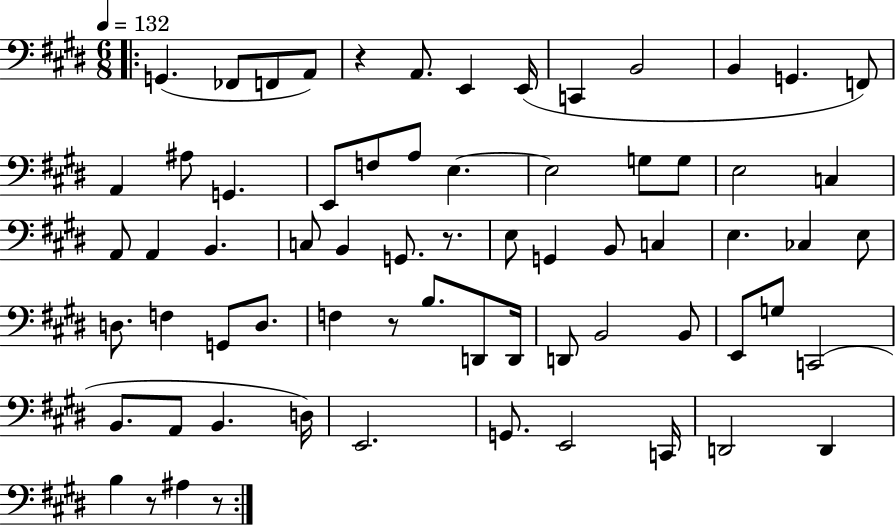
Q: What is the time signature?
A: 6/8